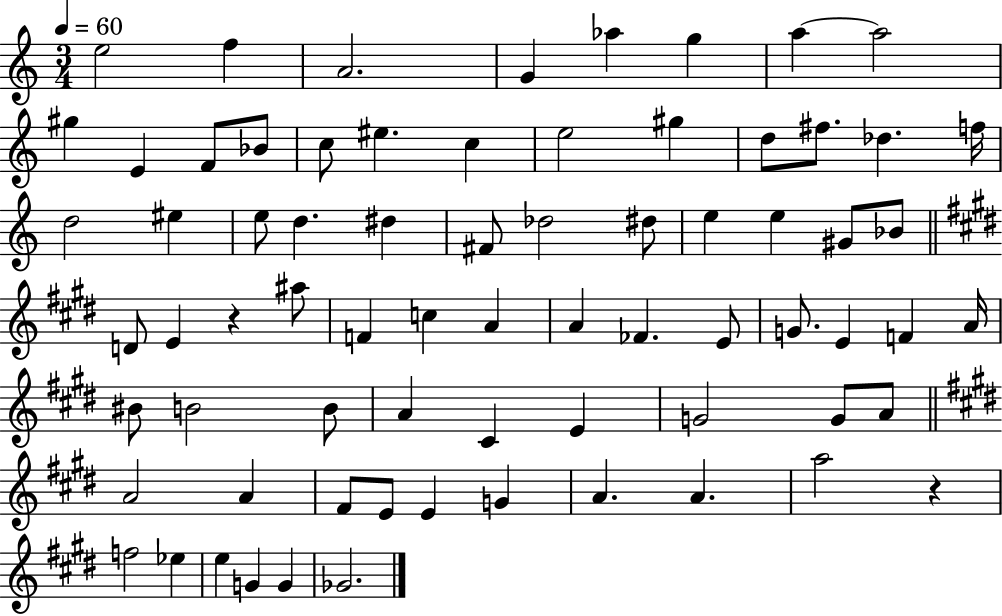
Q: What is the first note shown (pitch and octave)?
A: E5